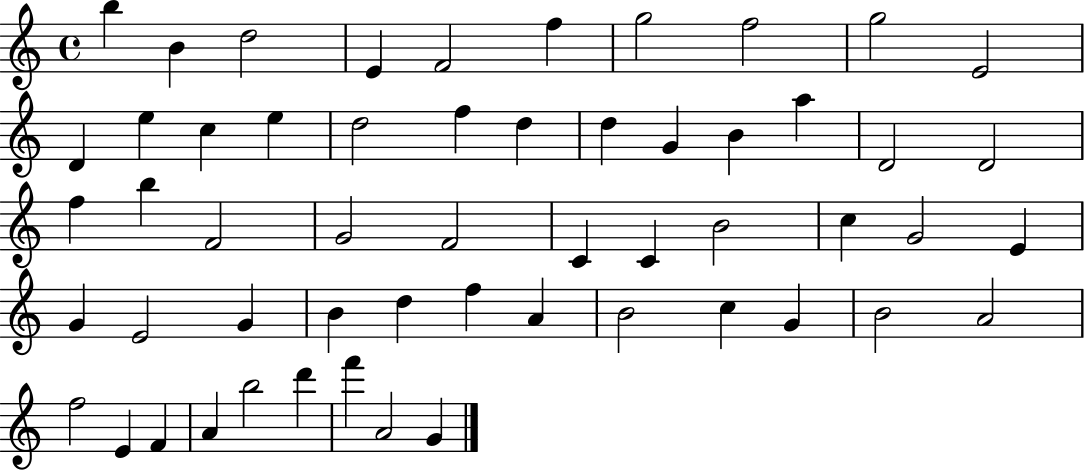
X:1
T:
M:C
L:1/8
K:C
b2 B2 d4 | E2 F4 f2 | g4 f4 | g4 E4 |
D2 e2 c2 e2 | d4 f2 d2 | d2 G2 B2 a2 | D4 D4 |
f2 b2 F4 | G4 F4 | C2 C2 B4 | c2 G4 E2 |
G2 E4 G2 | B2 d2 f2 A2 | B4 c2 G2 | B4 A4 |
f4 E2 F2 | A2 b4 d'2 | f'2 A4 G2 |]